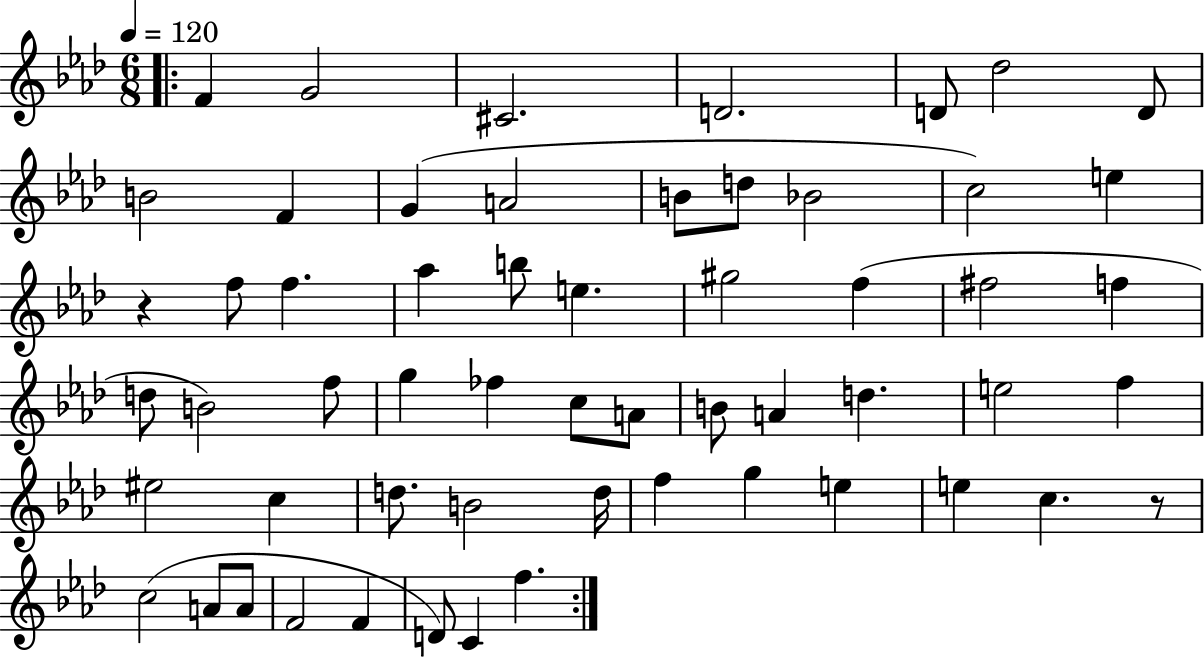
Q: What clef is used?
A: treble